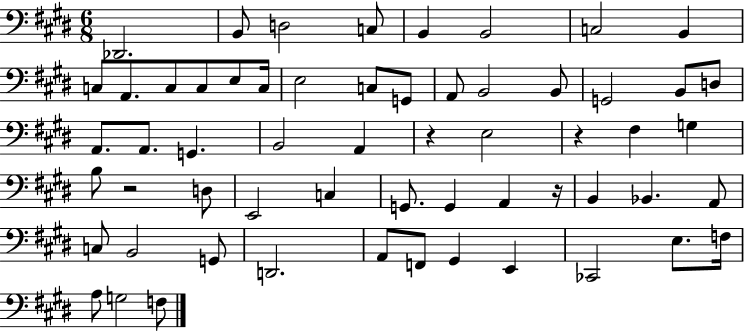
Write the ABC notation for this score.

X:1
T:
M:6/8
L:1/8
K:E clef=bass
_D,,6 | B,, =D,4 =C, | B,,2 B,,4 | =C,4 B,,2 |
=C, A,,3/2 =C, =C, E, =C,/2 | E,4 =C, =G,, | A,, B,,4 B,, | =G,,4 B,, =D, |
A,,3/2 A,,3/2 =G,,3 | B,,4 A,,2 | z2 E,4 | z2 F,2 =G,2 |
B, z4 =D, | E,,4 =C,2 | =G,,3/2 =G,,2 A,,2 z/2 | B,,2 _B,,3 A,, |
=C, B,,4 =G,, | =D,,6 | A,, =F,, G,,2 E,,2 | _C,,4 E,3/2 =F,/2 |
A, =G,4 =F, |]